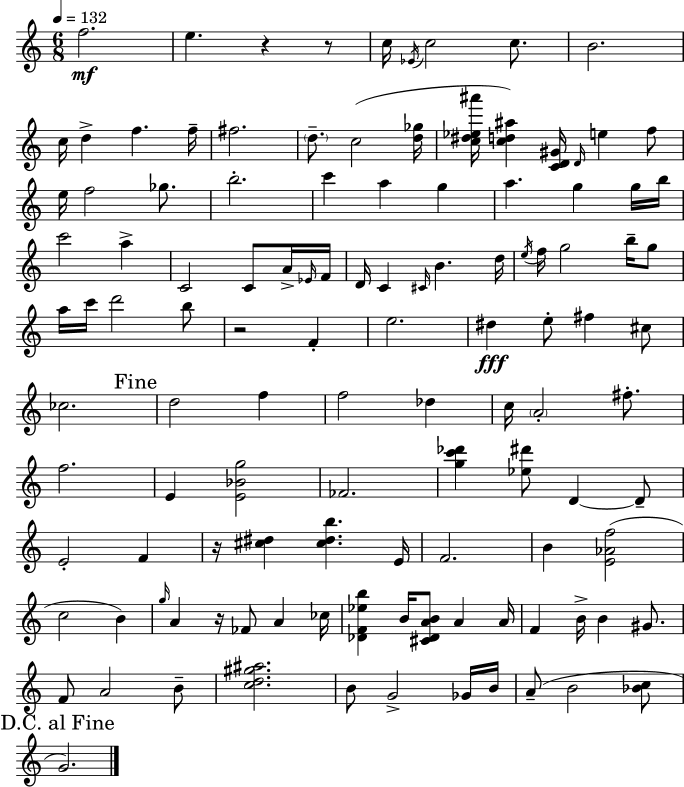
F5/h. E5/q. R/q R/e C5/s {Eb4/s} C5/h C5/e. B4/h. C5/s D5/q F5/q. F5/s F#5/h. D5/e. C5/h [D5,Gb5]/s [C5,D#5,Eb5,A#6]/s [C5,D5,A#5]/q [C4,D4,G#4]/s {D4/s} E5/q F5/e E5/s F5/h Gb5/e. B5/h. C6/q A5/q G5/q A5/q. G5/q G5/s B5/s C6/h A5/q C4/h C4/e A4/s {Eb4/s} F4/s D4/s C4/q {C#4/s} B4/q. D5/s {E5/s} F5/s G5/h B5/s G5/e A5/s C6/s D6/h B5/e R/h F4/q E5/h. D#5/q E5/e F#5/q C#5/e Cb5/h. D5/h F5/q F5/h Db5/q C5/s A4/h F#5/e. F5/h. E4/q [E4,Bb4,G5]/h Fb4/h. [G5,C6,Db6]/q [Eb5,D#6]/e D4/q D4/e E4/h F4/q R/s [C#5,D#5]/q [C#5,D#5,B5]/q. E4/s F4/h. B4/q [E4,Ab4,F5]/h C5/h B4/q {G5/s} A4/q R/s Fb4/e A4/q Cb5/s [Db4,F4,Eb5,B5]/q B4/s [C#4,Db4,A4,B4]/e A4/q A4/s F4/q B4/s B4/q G#4/e. F4/e A4/h B4/e [C5,D5,G#5,A#5]/h. B4/e G4/h Gb4/s B4/s A4/e B4/h [Bb4,C5]/e G4/h.